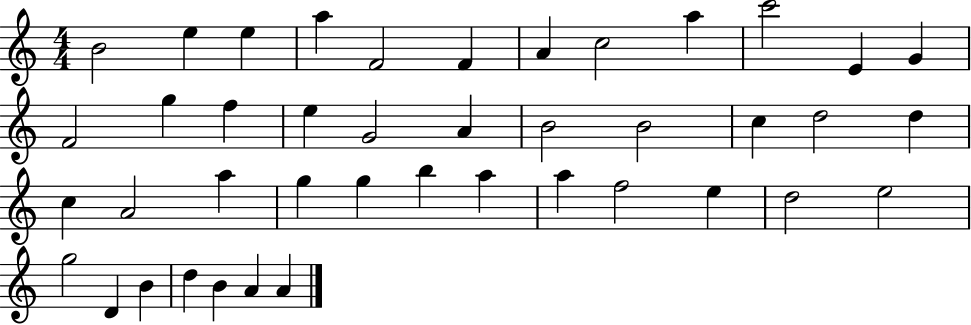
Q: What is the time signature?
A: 4/4